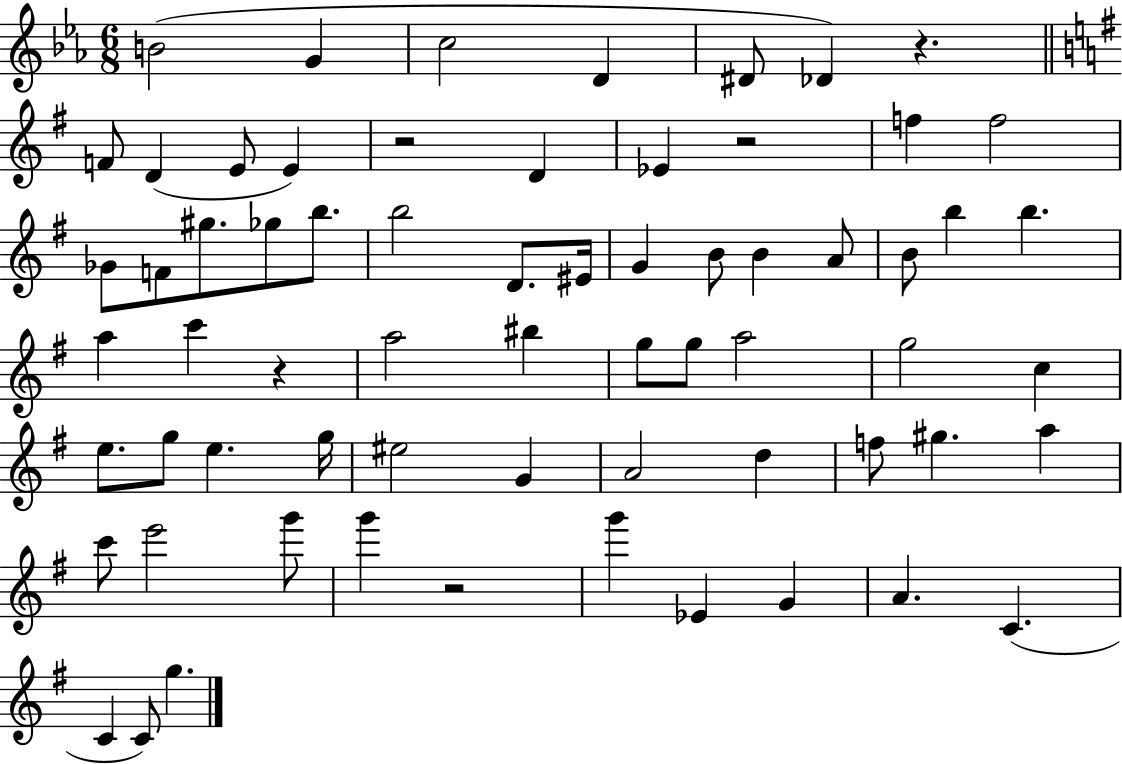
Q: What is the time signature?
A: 6/8